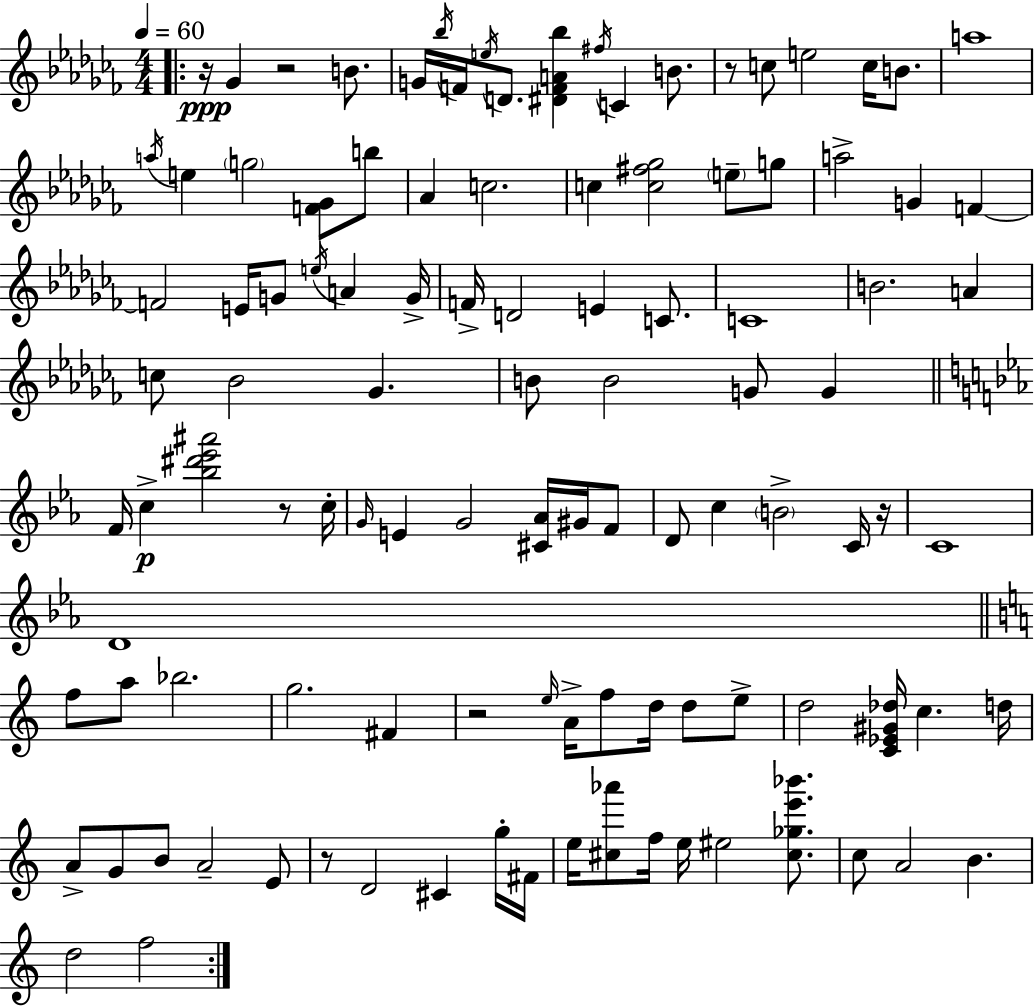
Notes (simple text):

R/s Gb4/q R/h B4/e. G4/s {Bb5/s} F4/s {E5/s} D4/e. [D#4,F4,A4,Bb5]/q {F#5/s} C4/q B4/e. R/e C5/e E5/h C5/s B4/e. A5/w {A5/s} E5/q G5/h [F4,Gb4]/e B5/e Ab4/q C5/h. C5/q [C5,F#5,Gb5]/h E5/e G5/e A5/h G4/q F4/q F4/h E4/s G4/e {E5/s} A4/q G4/s F4/s D4/h E4/q C4/e. C4/w B4/h. A4/q C5/e Bb4/h Gb4/q. B4/e B4/h G4/e G4/q F4/s C5/q [Bb5,D#6,Eb6,A#6]/h R/e C5/s {G4/s} E4/q G4/h [C#4,Ab4]/s G#4/s F4/e D4/e C5/q B4/h C4/s R/s C4/w D4/w F5/e A5/e Bb5/h. G5/h. F#4/q R/h {E5/s} A4/s F5/e D5/s D5/e E5/e D5/h [C4,Eb4,G#4,Db5]/s C5/q. D5/s A4/e G4/e B4/e A4/h E4/e R/e D4/h C#4/q G5/s F#4/s E5/s [C#5,Ab6]/e F5/s E5/s E#5/h [C#5,Gb5,E6,Bb6]/e. C5/e A4/h B4/q. D5/h F5/h